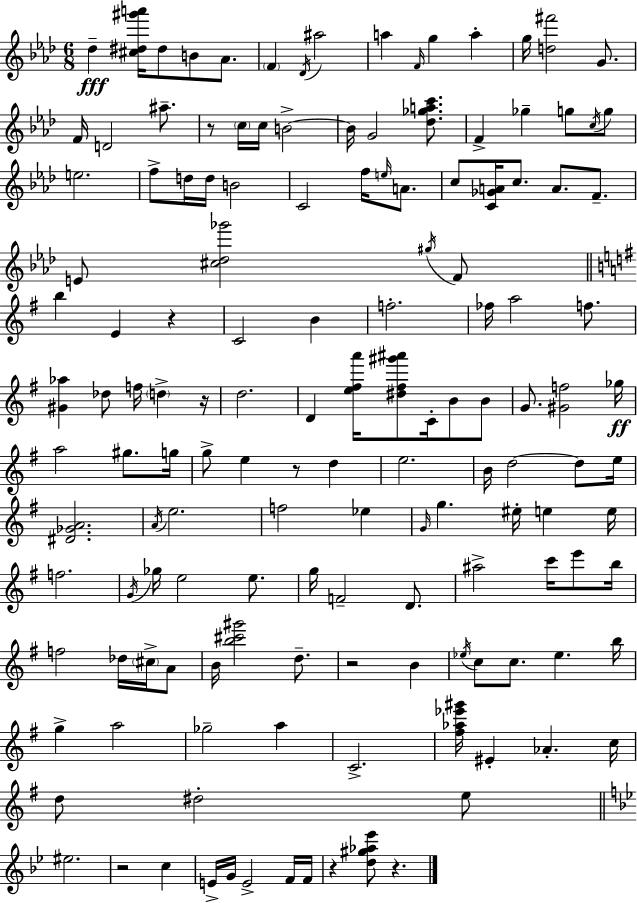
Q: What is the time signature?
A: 6/8